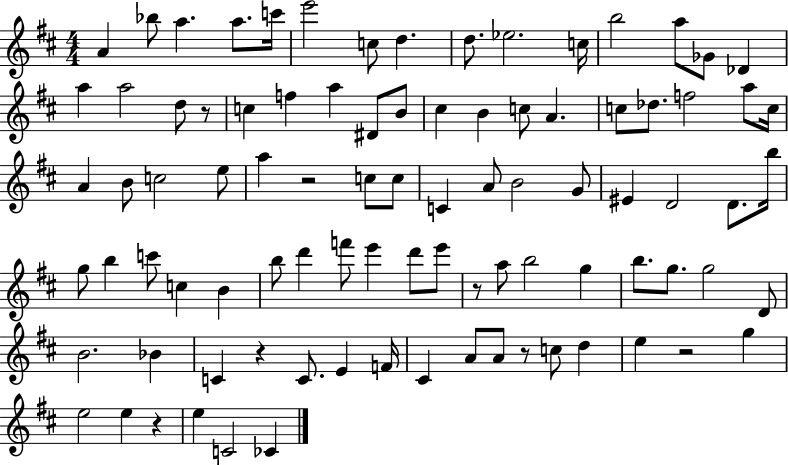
A4/q Bb5/e A5/q. A5/e. C6/s E6/h C5/e D5/q. D5/e. Eb5/h. C5/s B5/h A5/e Gb4/e Db4/q A5/q A5/h D5/e R/e C5/q F5/q A5/q D#4/e B4/e C#5/q B4/q C5/e A4/q. C5/e Db5/e. F5/h A5/e C5/s A4/q B4/e C5/h E5/e A5/q R/h C5/e C5/e C4/q A4/e B4/h G4/e E#4/q D4/h D4/e. B5/s G5/e B5/q C6/e C5/q B4/q B5/e D6/q F6/e E6/q D6/e E6/e R/e A5/e B5/h G5/q B5/e. G5/e. G5/h D4/e B4/h. Bb4/q C4/q R/q C4/e. E4/q F4/s C#4/q A4/e A4/e R/e C5/e D5/q E5/q R/h G5/q E5/h E5/q R/q E5/q C4/h Cb4/q